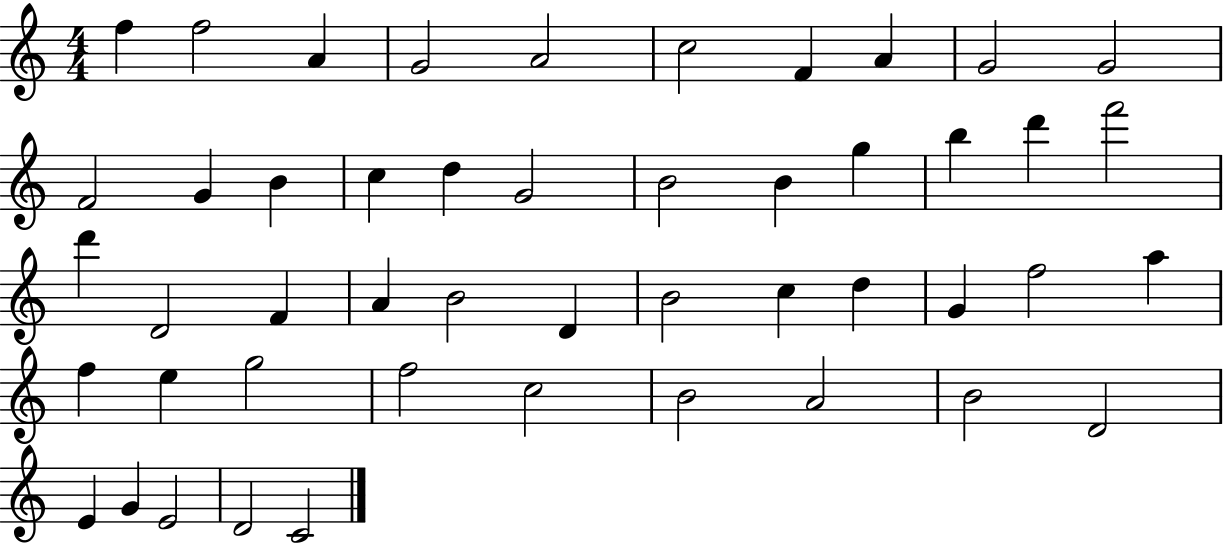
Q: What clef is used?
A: treble